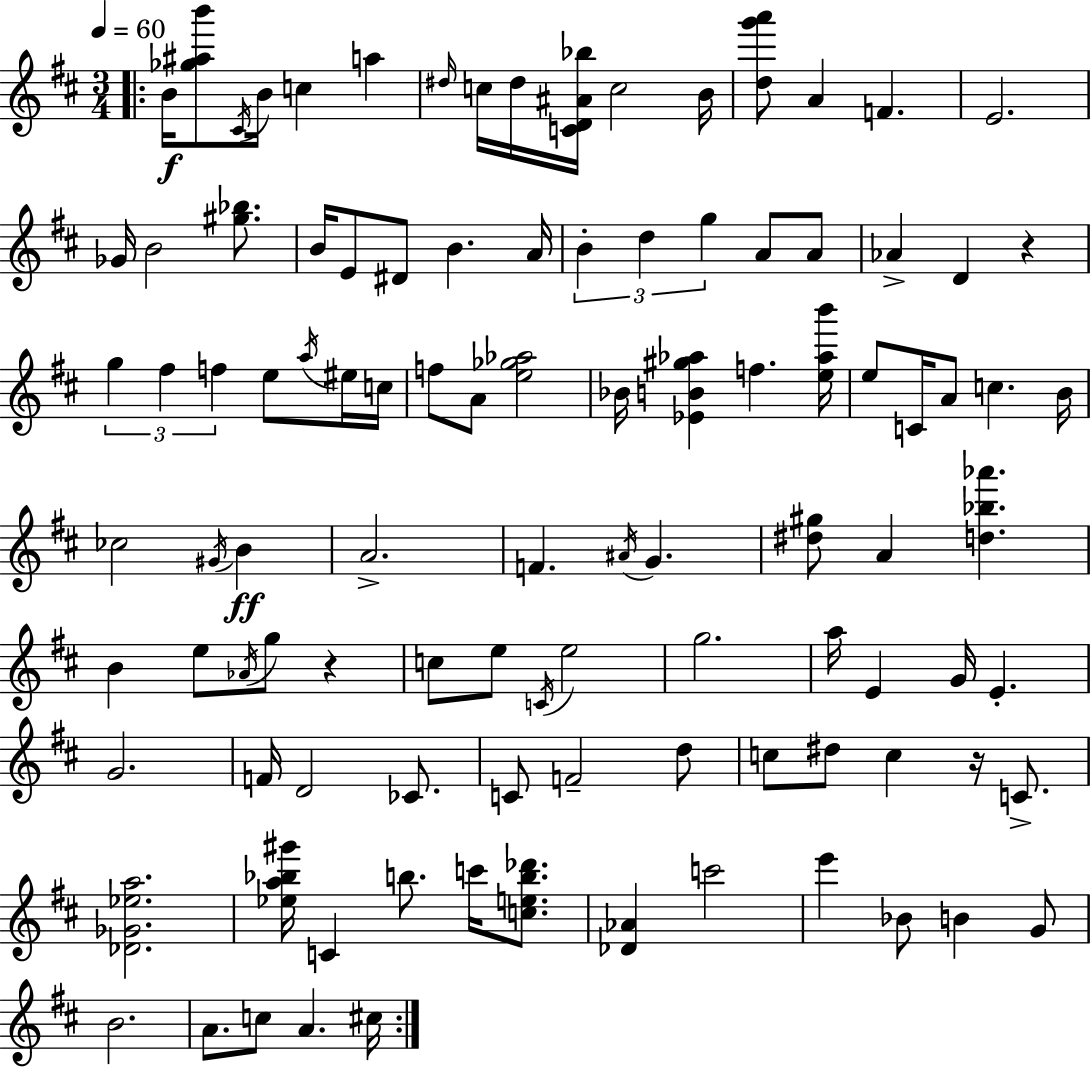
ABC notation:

X:1
T:
M:3/4
L:1/8
Q:1/4=60
K:D
|: !f!B/2 [_g^ab'] {/C/2} B/2 =c2 =a2 | {^d/2} =c/2 ^d/2 [=C=D^A_b]/2 =c4 =B/2 | [dg'a'] A2 =F3 | E6 |
_G/2 B4 [^g_b]3/2 | B/2 E ^D B3 A/2 | (3.B2 d2 g2 A A | !accent!_A2 D2 z2 |
(3g2 f2 =f2 e {/a/2} ^e/2 =c/2 | =f A [e_g_a]4 | _B/2 [_E=B^g_a]2 =f3 [=e_a=b']/2 | e =C/2 A =c3 B/2 |
_c4 {/^G/2} !ff!B2 | !accent!A6 | =F3 {/^A/2} G3 | [^d^g] A2 [=d_b_a']3 |
B2 e {/_A/2} g z2 | =c e {/=C/2} e4 | g6 | a/2 E2 G/2 .E3 |
G6 | =F/2 D4 _C3/2 | =C !tenuto!=F4 d | =c ^d =c2 z/2 !accent!=C3/2 |
[_D_G_ea]6 | [_ea_b^g']/2 =C2 =b3/2 =c'/2 [=c=e=b_d']3/2 | [_D_A]2 =c'4 | e'2 _B =B2 G |
B6 | A3/2 =c A3 ^c/2 :|